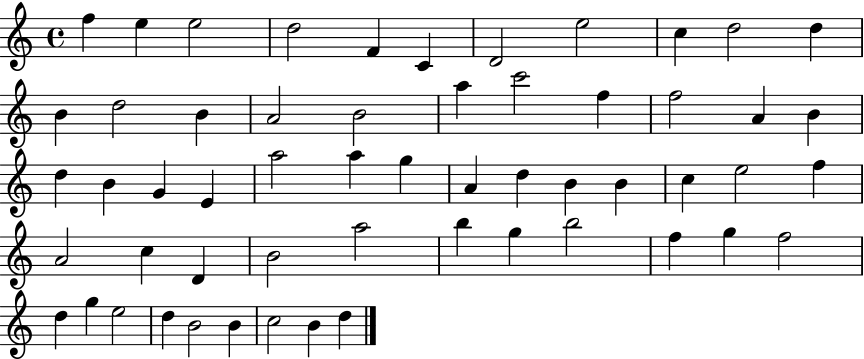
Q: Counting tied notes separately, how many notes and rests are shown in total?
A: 56